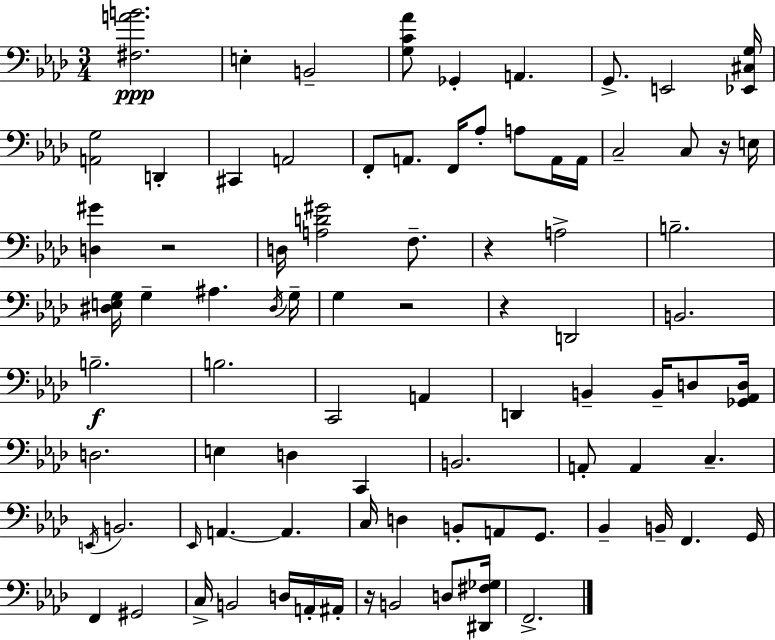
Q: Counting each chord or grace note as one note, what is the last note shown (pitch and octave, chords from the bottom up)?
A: F2